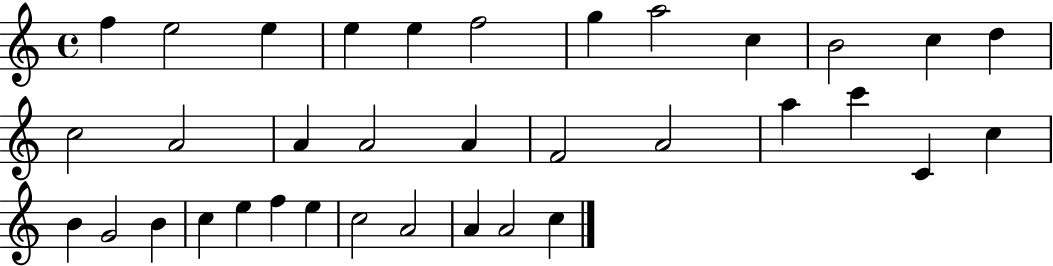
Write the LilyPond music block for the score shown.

{
  \clef treble
  \time 4/4
  \defaultTimeSignature
  \key c \major
  f''4 e''2 e''4 | e''4 e''4 f''2 | g''4 a''2 c''4 | b'2 c''4 d''4 | \break c''2 a'2 | a'4 a'2 a'4 | f'2 a'2 | a''4 c'''4 c'4 c''4 | \break b'4 g'2 b'4 | c''4 e''4 f''4 e''4 | c''2 a'2 | a'4 a'2 c''4 | \break \bar "|."
}